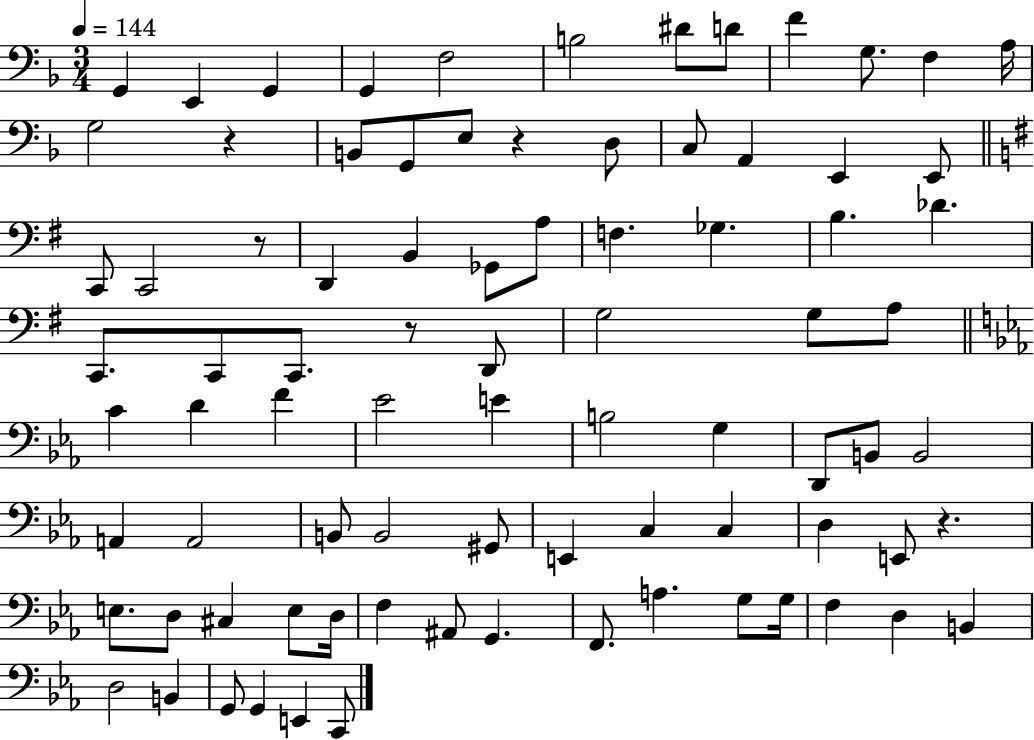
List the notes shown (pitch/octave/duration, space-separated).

G2/q E2/q G2/q G2/q F3/h B3/h D#4/e D4/e F4/q G3/e. F3/q A3/s G3/h R/q B2/e G2/e E3/e R/q D3/e C3/e A2/q E2/q E2/e C2/e C2/h R/e D2/q B2/q Gb2/e A3/e F3/q. Gb3/q. B3/q. Db4/q. C2/e. C2/e C2/e. R/e D2/e G3/h G3/e A3/e C4/q D4/q F4/q Eb4/h E4/q B3/h G3/q D2/e B2/e B2/h A2/q A2/h B2/e B2/h G#2/e E2/q C3/q C3/q D3/q E2/e R/q. E3/e. D3/e C#3/q E3/e D3/s F3/q A#2/e G2/q. F2/e. A3/q. G3/e G3/s F3/q D3/q B2/q D3/h B2/q G2/e G2/q E2/q C2/e